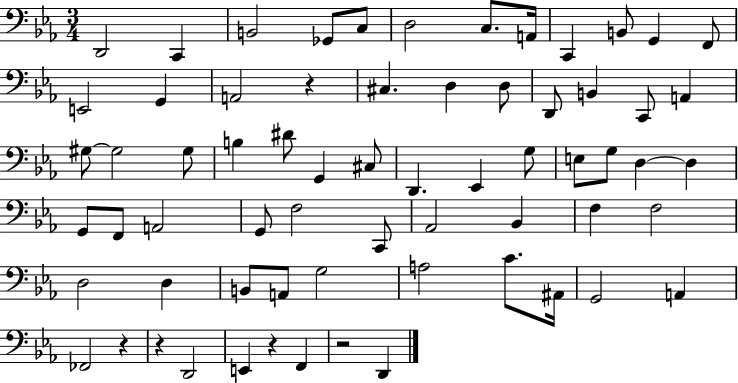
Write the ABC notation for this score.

X:1
T:
M:3/4
L:1/8
K:Eb clef=bass
D,,4 C,,2 | =B,,4 _G,, C, | D,4 C,3/2 =A,,/2 | C,,2 =B,, G,,2 F,, |
=E,,4 G,,2 | =A,,4 z2 | ^C,3 D,2 D, | D,, =B,,2 C,, =A,,2 |
^G,- ^G,4 ^G, | =B,2 ^D G,,2 ^C, | D,,3 E,,2 G, | =E, G, D,2- D,2 |
G,, F,, =A,,4 | G,, F,4 C,, | A,,4 B,,2 | F,2 F,4 |
D,4 D,2 | =B,, =A,, G,4 | =A,4 C3/2 ^A,,/2 | G,,4 =A,,2 |
_F,,4 z2 | z2 D,,4 | =E,,2 z2 F,,2 | z4 D,,2 |]